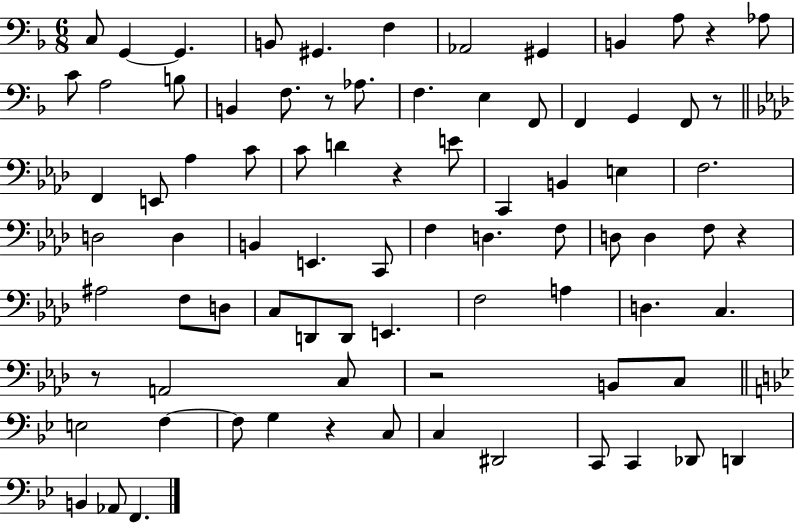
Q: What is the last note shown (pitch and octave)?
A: F2